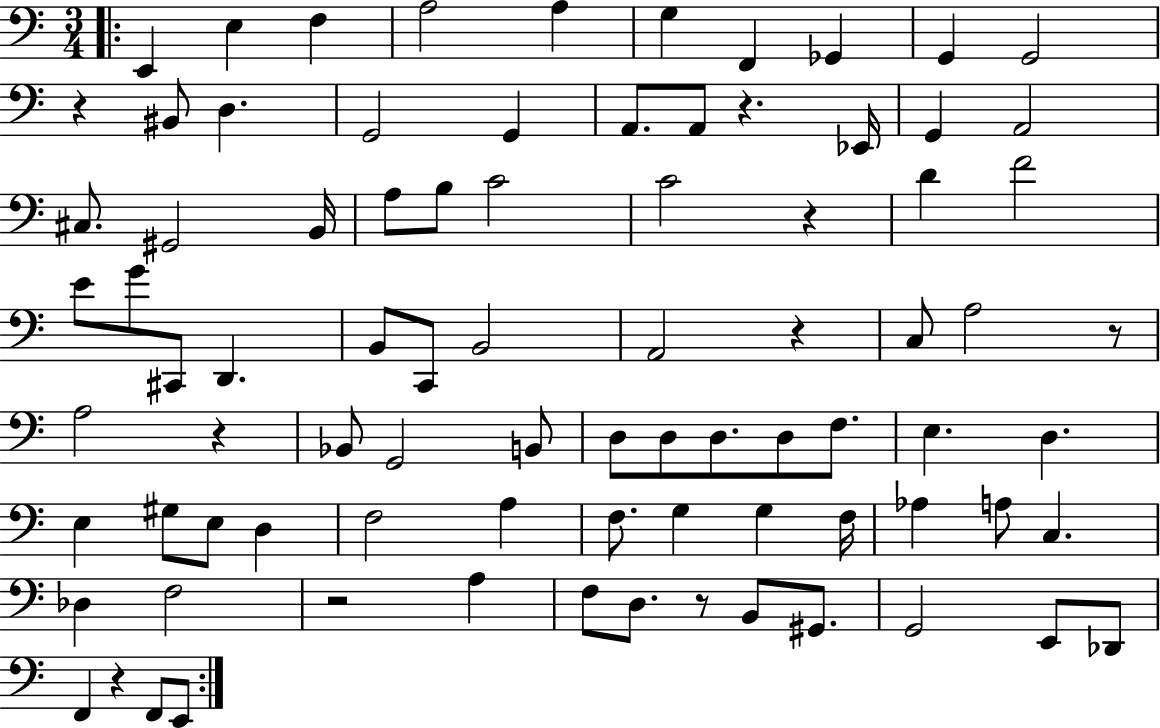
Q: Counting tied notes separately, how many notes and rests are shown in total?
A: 84